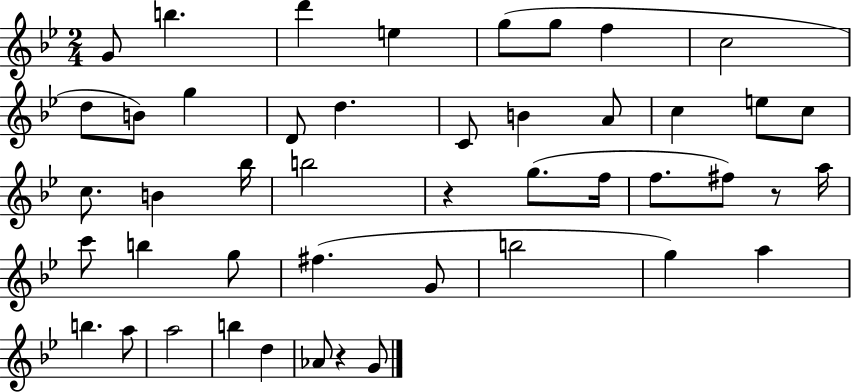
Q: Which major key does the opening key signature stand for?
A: Bb major